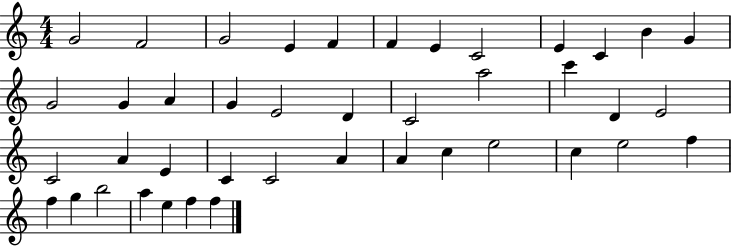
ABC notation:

X:1
T:
M:4/4
L:1/8
K:C
G4 F4 | G4 E2 F2 | F2 E2 C4 | E2 C2 B2 G2 |
G4 G2 A2 | G2 E4 D2 | C4 a4 | c'2 D2 E4 |
C4 A2 E2 | C2 C4 A2 | A2 c2 e4 | c2 e4 f2 |
f2 g2 b4 | a2 e2 f2 f2 |]